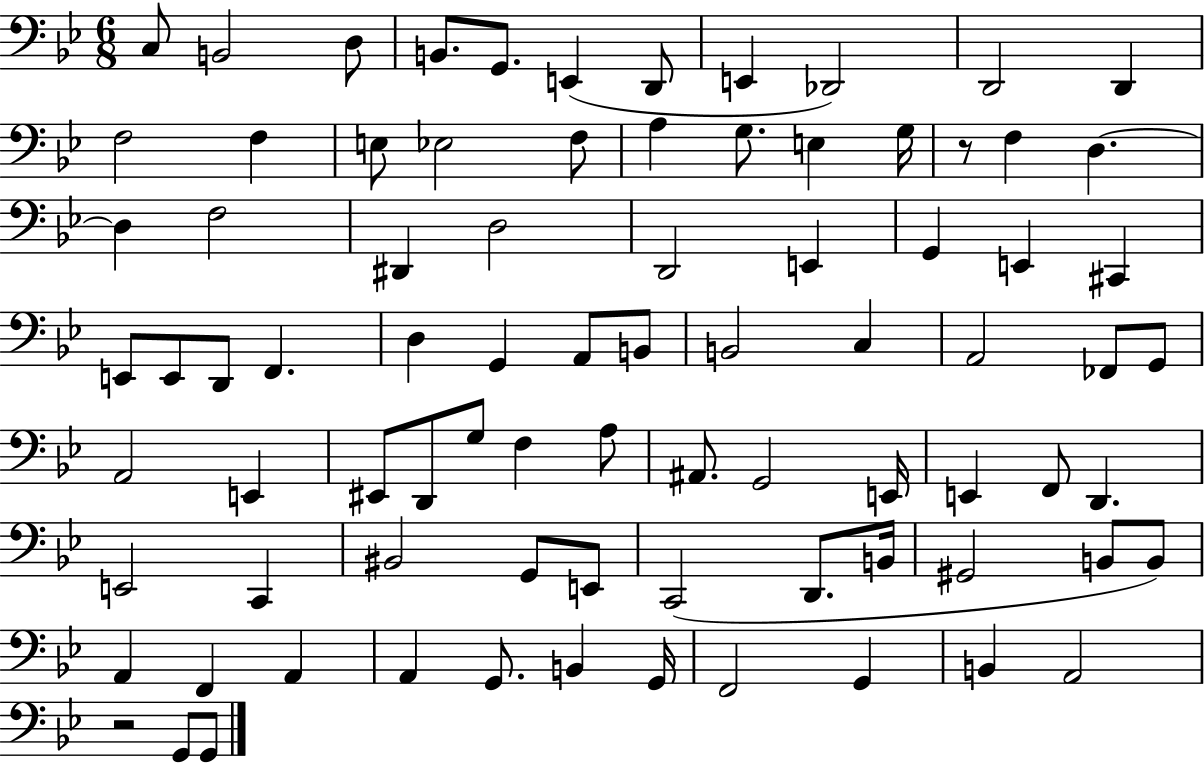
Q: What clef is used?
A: bass